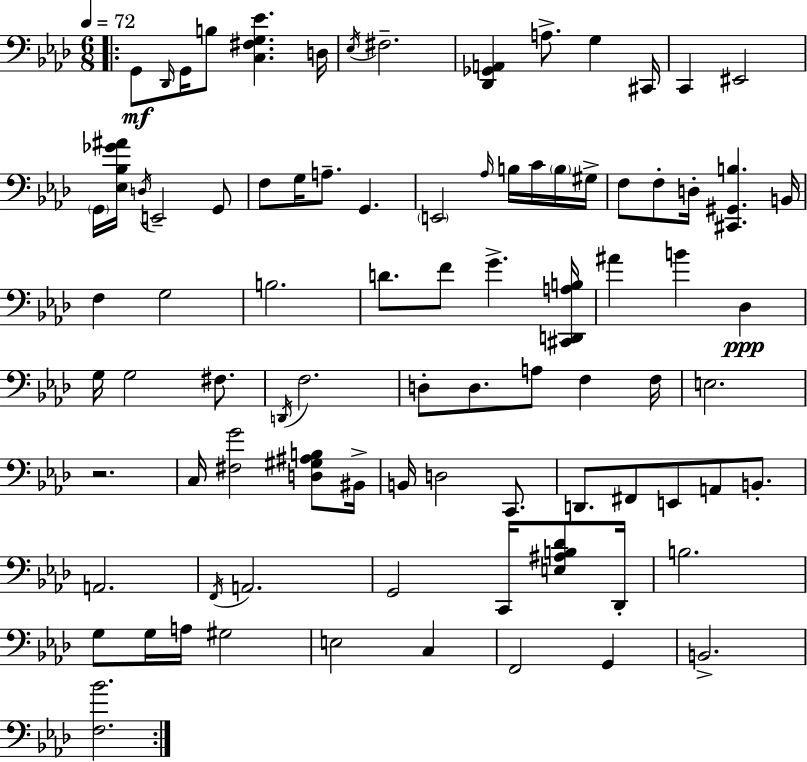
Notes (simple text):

G2/e {Db2/s} G2/s B3/e [C3,F#3,G3,Eb4]/q. D3/s {Eb3/s} F#3/h. [Db2,Gb2,A2]/q A3/e. G3/q C#2/s C2/q E#2/h G2/s [Eb3,Bb3,Gb4,A#4]/s {D3/s} E2/h G2/e F3/e G3/s A3/e. G2/q. E2/h {Ab3/s} B3/s C4/s B3/s G#3/s F3/e F3/e D3/s [C#2,G#2,B3]/q. B2/s F3/q G3/h B3/h. D4/e. F4/e G4/q. [C#2,D2,A3,B3]/s A#4/q B4/q Db3/q G3/s G3/h F#3/e. {D2/s} F3/h. D3/e D3/e. A3/e F3/q F3/s E3/h. R/h. C3/s [F#3,G4]/h [D3,G#3,A#3,B3]/e B#2/s B2/s D3/h C2/e. D2/e. F#2/e E2/e A2/e B2/e. A2/h. {F2/s} A2/h. G2/h C2/s [E3,A#3,B3,Db4]/e Db2/s B3/h. G3/e G3/s A3/s G#3/h E3/h C3/q F2/h G2/q B2/h. [F3,Bb4]/h.